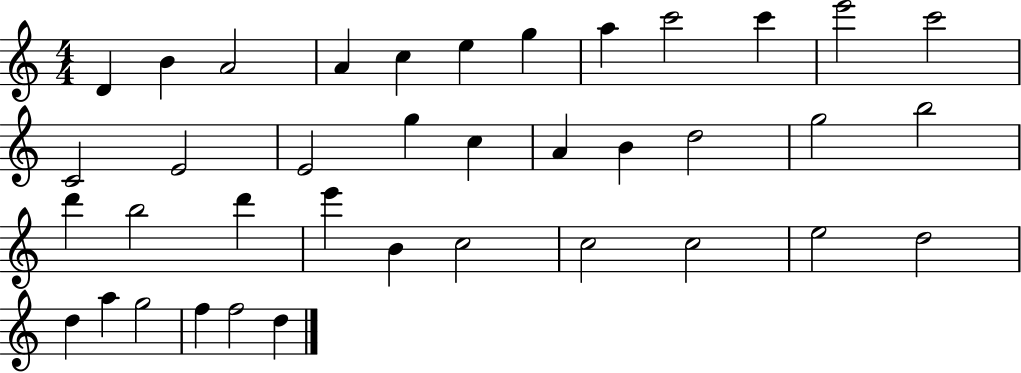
{
  \clef treble
  \numericTimeSignature
  \time 4/4
  \key c \major
  d'4 b'4 a'2 | a'4 c''4 e''4 g''4 | a''4 c'''2 c'''4 | e'''2 c'''2 | \break c'2 e'2 | e'2 g''4 c''4 | a'4 b'4 d''2 | g''2 b''2 | \break d'''4 b''2 d'''4 | e'''4 b'4 c''2 | c''2 c''2 | e''2 d''2 | \break d''4 a''4 g''2 | f''4 f''2 d''4 | \bar "|."
}